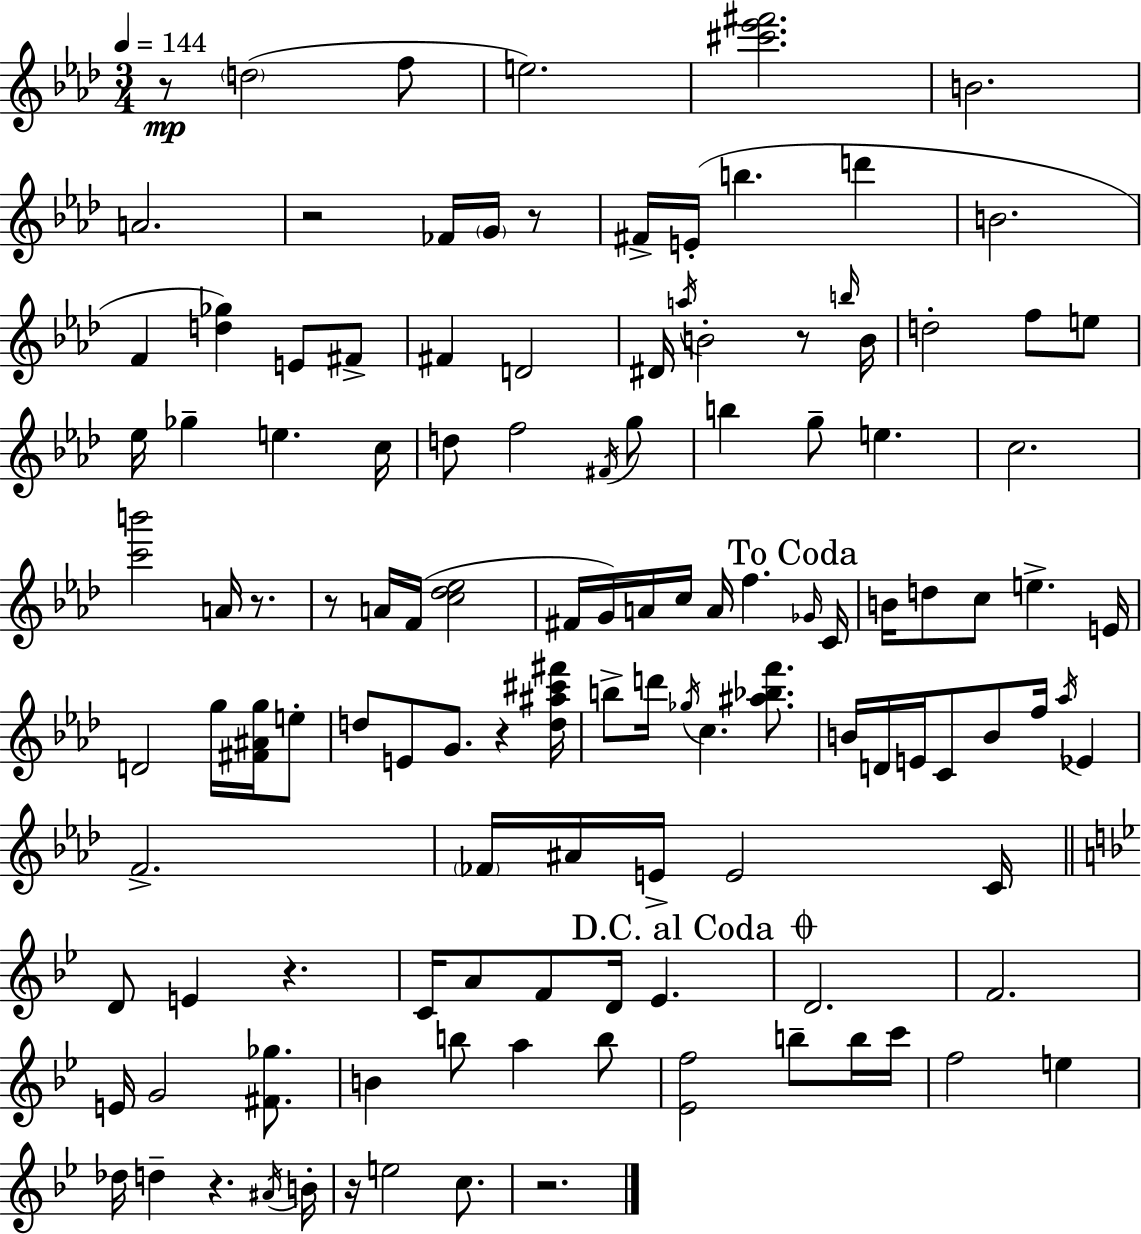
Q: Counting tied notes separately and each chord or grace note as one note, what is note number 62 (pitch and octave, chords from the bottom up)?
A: D5